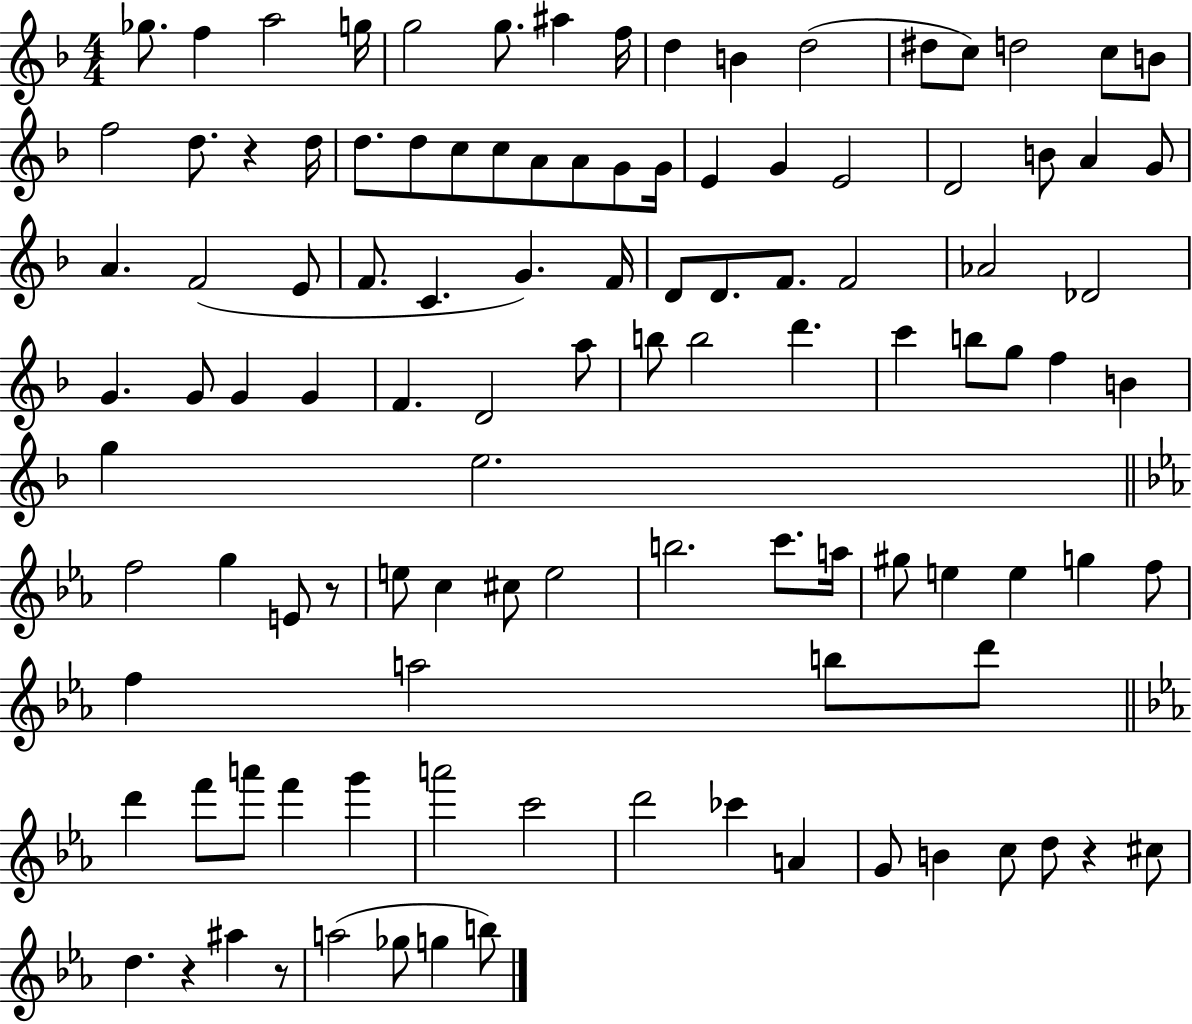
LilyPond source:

{
  \clef treble
  \numericTimeSignature
  \time 4/4
  \key f \major
  ges''8. f''4 a''2 g''16 | g''2 g''8. ais''4 f''16 | d''4 b'4 d''2( | dis''8 c''8) d''2 c''8 b'8 | \break f''2 d''8. r4 d''16 | d''8. d''8 c''8 c''8 a'8 a'8 g'8 g'16 | e'4 g'4 e'2 | d'2 b'8 a'4 g'8 | \break a'4. f'2( e'8 | f'8. c'4. g'4.) f'16 | d'8 d'8. f'8. f'2 | aes'2 des'2 | \break g'4. g'8 g'4 g'4 | f'4. d'2 a''8 | b''8 b''2 d'''4. | c'''4 b''8 g''8 f''4 b'4 | \break g''4 e''2. | \bar "||" \break \key c \minor f''2 g''4 e'8 r8 | e''8 c''4 cis''8 e''2 | b''2. c'''8. a''16 | gis''8 e''4 e''4 g''4 f''8 | \break f''4 a''2 b''8 d'''8 | \bar "||" \break \key ees \major d'''4 f'''8 a'''8 f'''4 g'''4 | a'''2 c'''2 | d'''2 ces'''4 a'4 | g'8 b'4 c''8 d''8 r4 cis''8 | \break d''4. r4 ais''4 r8 | a''2( ges''8 g''4 b''8) | \bar "|."
}